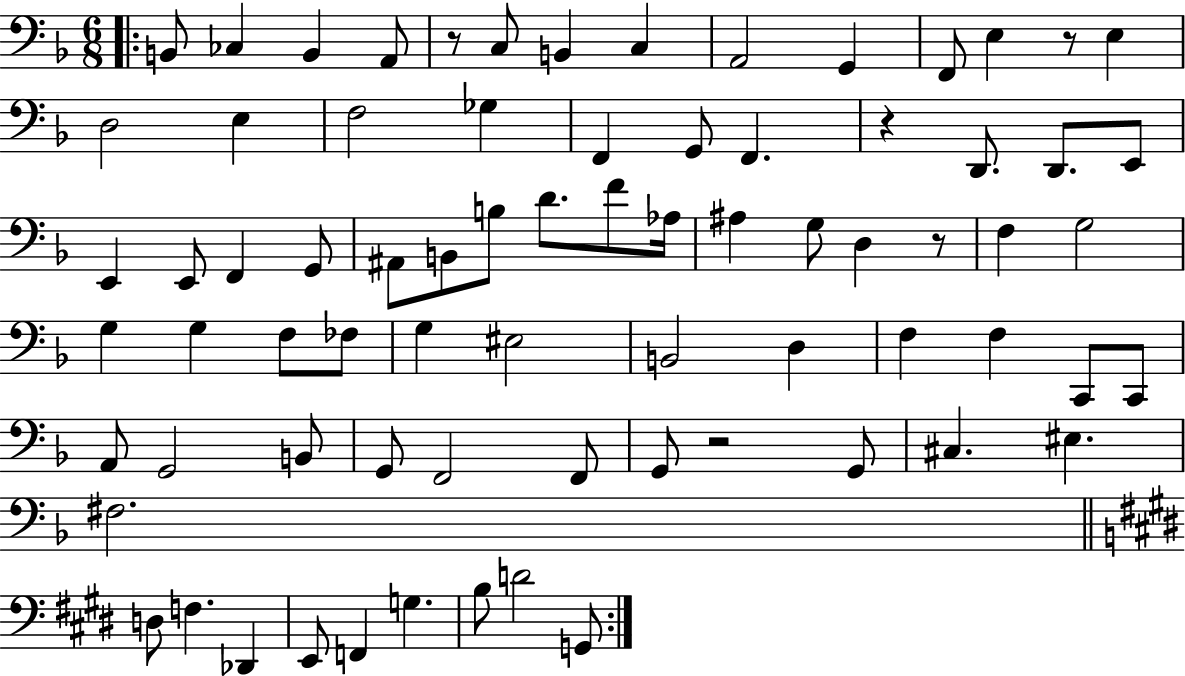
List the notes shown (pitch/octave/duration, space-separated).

B2/e Cb3/q B2/q A2/e R/e C3/e B2/q C3/q A2/h G2/q F2/e E3/q R/e E3/q D3/h E3/q F3/h Gb3/q F2/q G2/e F2/q. R/q D2/e. D2/e. E2/e E2/q E2/e F2/q G2/e A#2/e B2/e B3/e D4/e. F4/e Ab3/s A#3/q G3/e D3/q R/e F3/q G3/h G3/q G3/q F3/e Fb3/e G3/q E#3/h B2/h D3/q F3/q F3/q C2/e C2/e A2/e G2/h B2/e G2/e F2/h F2/e G2/e R/h G2/e C#3/q. E#3/q. F#3/h. D3/e F3/q. Db2/q E2/e F2/q G3/q. B3/e D4/h G2/e